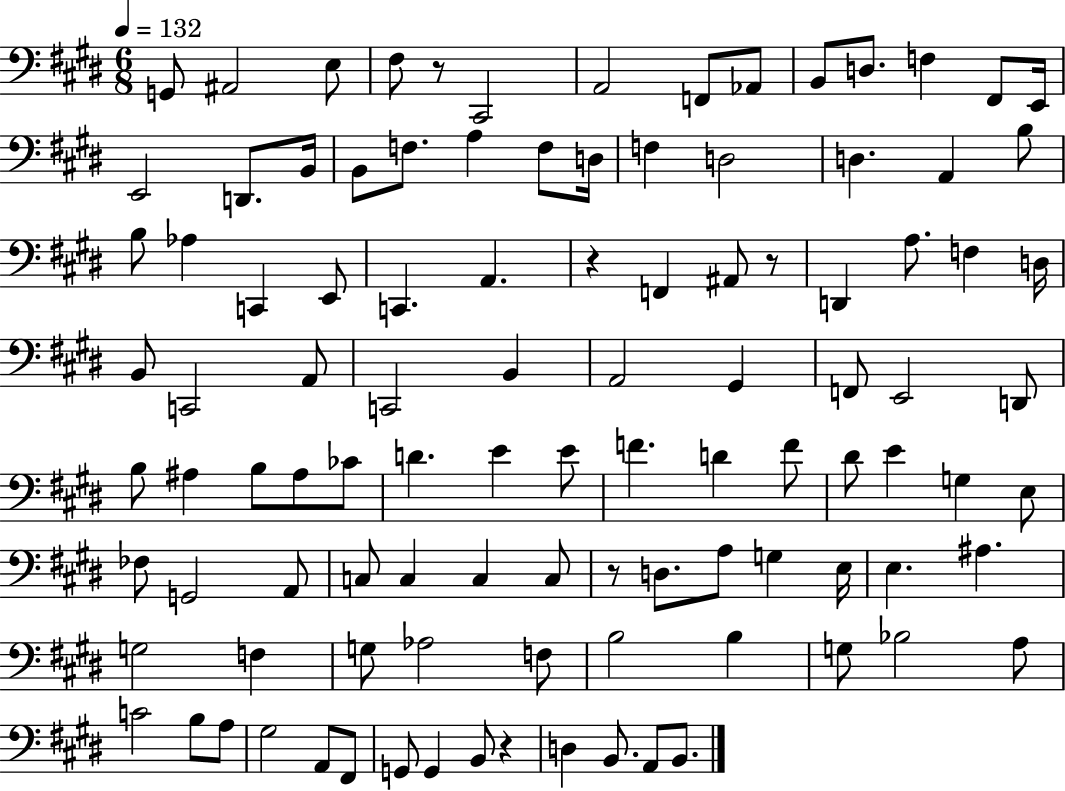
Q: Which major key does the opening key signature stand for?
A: E major